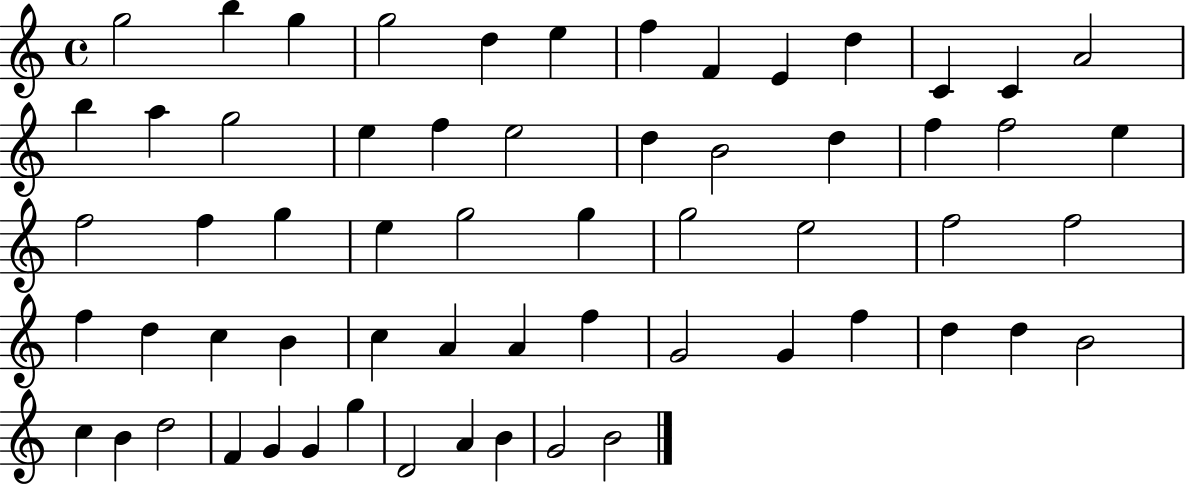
X:1
T:
M:C
L:1/8
K:C
g4 b2 g2 | g4 d2 e2 | f2 F2 E2 d2 | C2 C2 A4 |
b2 a2 g4 | e2 f2 e4 | d2 B4 d2 | f2 f4 e2 |
f4 f2 g2 | e2 g4 g2 | g4 e4 | f4 f4 |
f2 d2 c2 B2 | c2 A2 A2 f2 | G4 G2 f2 | d2 d2 B4 |
c2 B2 d4 | F2 G2 G2 g2 | D4 A2 B2 | G4 B4 |]